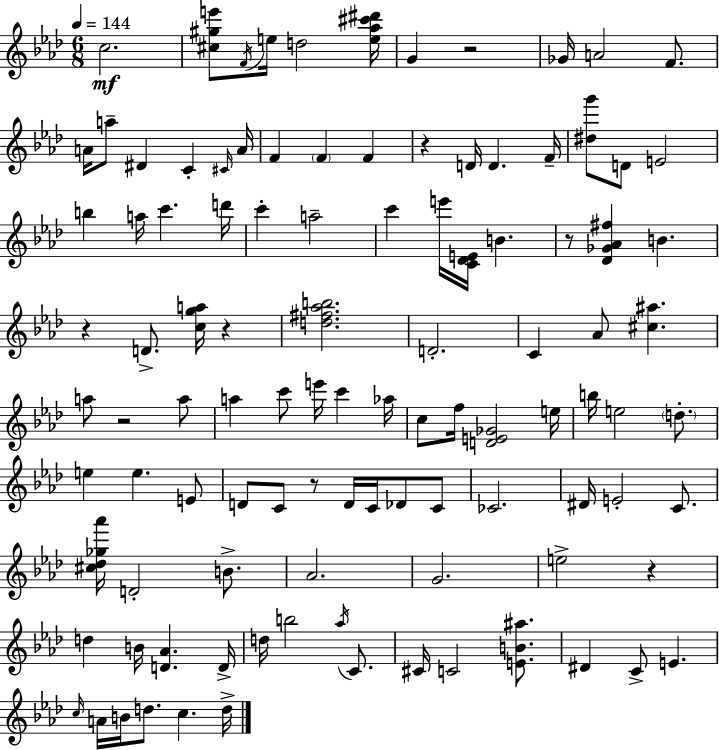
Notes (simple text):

C5/h. [C#5,G#5,E6]/e {F4/s} E5/s D5/h [E5,Ab5,C#6,D#6]/s G4/q R/h Gb4/s A4/h F4/e. A4/s A5/e D#4/q C4/q {C#4/s} A4/s F4/q F4/q F4/q R/q D4/s D4/q. F4/s [D#5,G6]/e D4/e E4/h B5/q A5/s C6/q. D6/s C6/q A5/h C6/q E6/s [C4,Db4,E4]/s B4/q. R/e [Db4,Gb4,Ab4,F#5]/q B4/q. R/q D4/e. [C5,G5,A5]/s R/q [D5,F#5,Ab5,B5]/h. D4/h. C4/q Ab4/e [C#5,A#5]/q. A5/e R/h A5/e A5/q C6/e E6/s C6/q Ab5/s C5/e F5/s [D4,E4,Gb4]/h E5/s B5/s E5/h D5/e. E5/q E5/q. E4/e D4/e C4/e R/e D4/s C4/s Db4/e C4/e Cb4/h. D#4/s E4/h C4/e. [C#5,Db5,Gb5,Ab6]/s D4/h B4/e. Ab4/h. G4/h. E5/h R/q D5/q B4/s [D4,Ab4]/q. D4/s D5/s B5/h {Ab5/s} C4/e. C#4/s C4/h [E4,B4,A#5]/e. D#4/q C4/e E4/q. {C5/s} A4/s B4/s D5/e. C5/q. D5/s